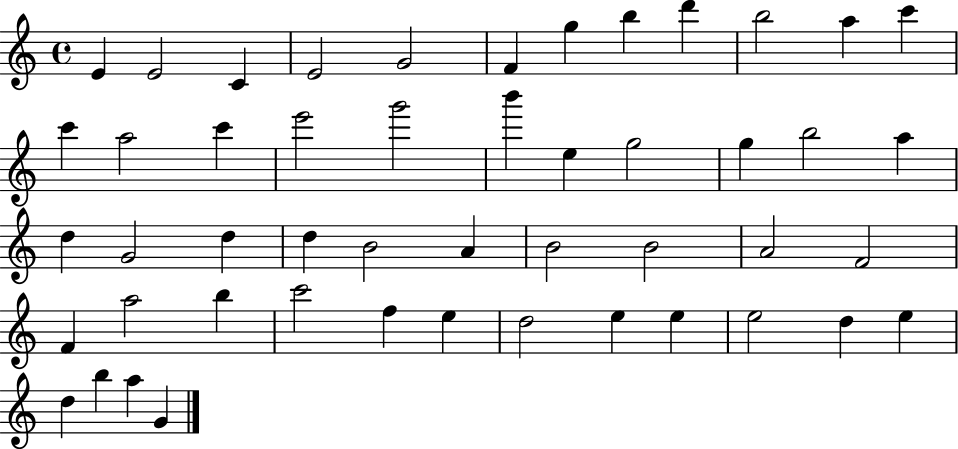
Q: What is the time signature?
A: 4/4